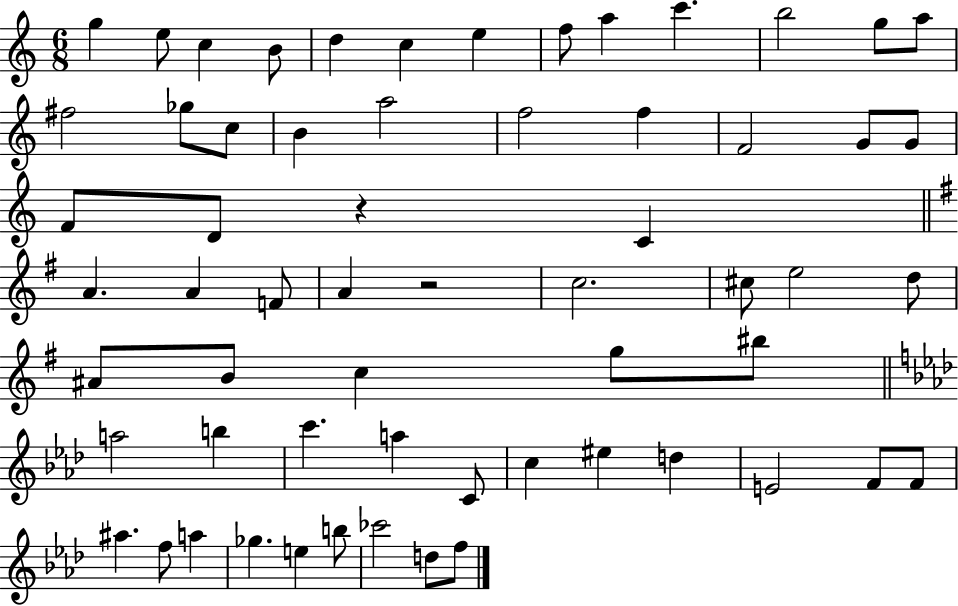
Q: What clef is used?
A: treble